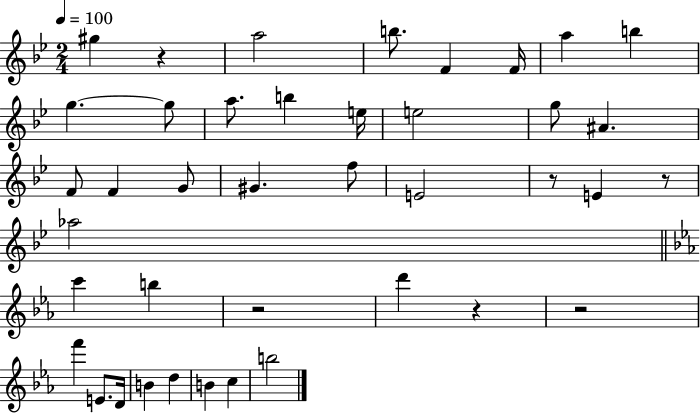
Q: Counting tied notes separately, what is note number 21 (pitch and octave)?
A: E4